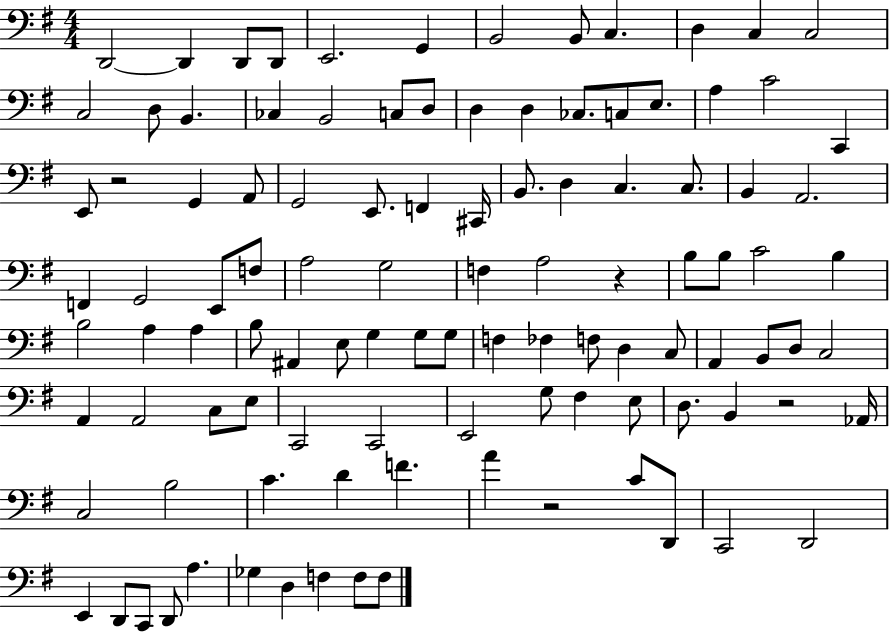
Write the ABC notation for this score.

X:1
T:
M:4/4
L:1/8
K:G clef=bass
D,,4- D,,2 D,, D,, | E,,6 G,,2 | B,,4 B,, C,3 | D,2 C,2 C,4 |
C,4 D, B,,3 | _C,2 B,,4 =C, D, | D,2 D,2 _C,3/2 =C, E,3/2 | A,2 C4 C,,2 |
E,, z4 G,,2 A,, | G,,4 E,,3/2 =F,,2 ^C,,/2 | B,,3/2 D,2 C,3 C,3/2 | B,,2 A,,6 |
=F,,2 G,,4 E,, =F, | A,4 G,4 | =F,2 A,4 z2 | B, B, C4 B,2 |
B,4 A,2 A,2 | B, ^A,,2 E, G,2 G, G, | =F,2 _F,2 =F, D,2 C, | A,,2 B,, D, C,4 |
A,,2 A,,4 C, E, | C,,4 C,,4 | E,,4 G, F,2 E, | D,3/2 B,,2 z4 _A,,/2 |
C,4 B,4 | C3 D2 =F3 | A2 z4 C D,, | C,,4 D,,4 |
E,,2 D,, C,, D,, A,3 | _G,2 D,2 =F,2 =F, =F, |]